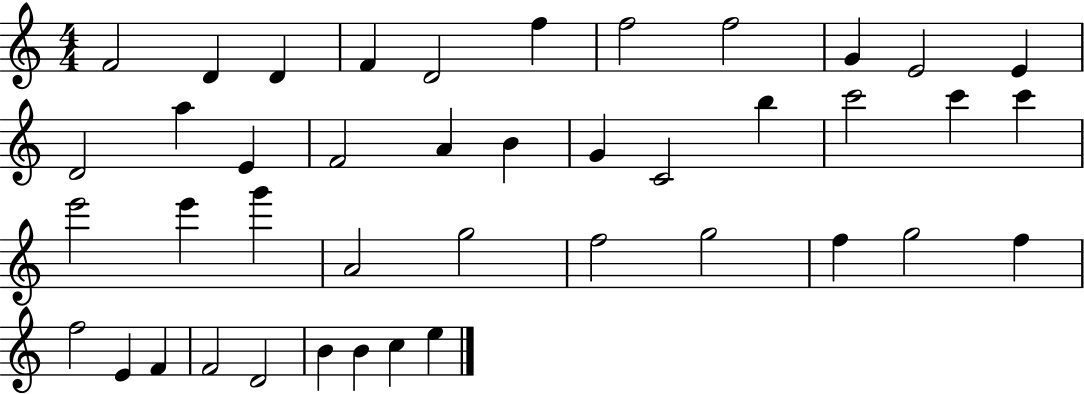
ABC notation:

X:1
T:
M:4/4
L:1/8
K:C
F4 D2 D2 | F2 D4 f2 | f4 f4 | G2 E4 E2 |
D4 a2 E2 | F4 A2 B2 | G2 C4 b2 | c'4 c'2 c'2 |
e'4 e'2 g'2 | A4 g4 | f4 g4 | f2 g4 f2 |
f4 E2 F2 | F4 D4 | B2 B2 c2 e2 |]